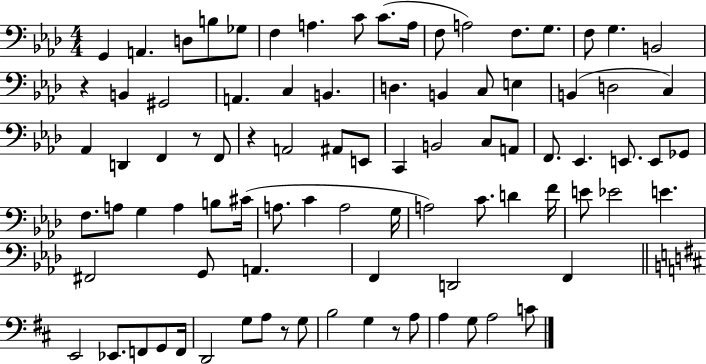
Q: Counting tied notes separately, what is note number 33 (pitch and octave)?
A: F2